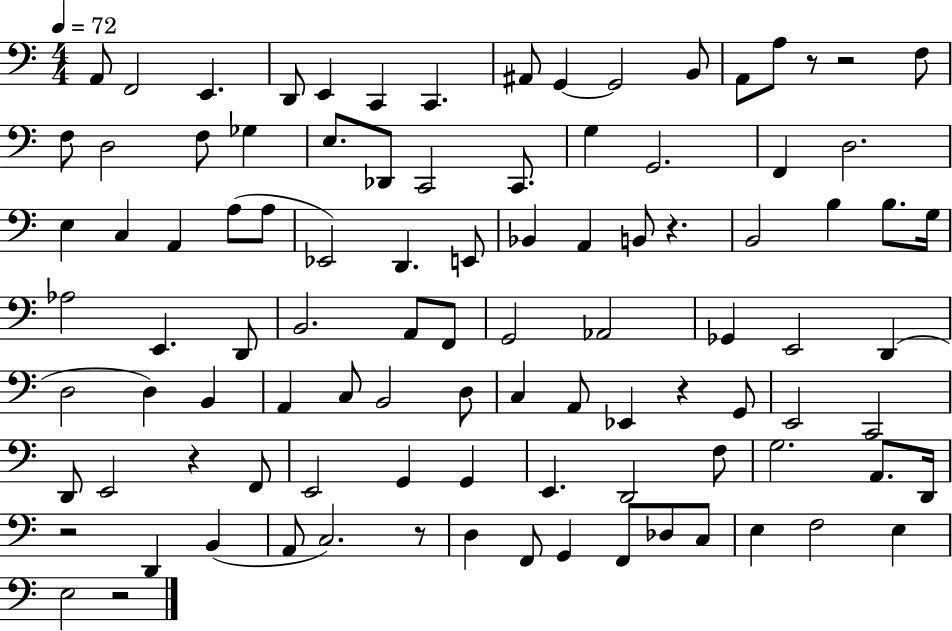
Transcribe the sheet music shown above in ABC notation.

X:1
T:
M:4/4
L:1/8
Q:1/4=72
K:C clef=bass
A,, F,,4 E,,3 | D,, E,,2 C,,2 C,,3 | ^A,, G,,2- G,,4 B,, | A,, A, z z4 F, |
F, D,4 F, _G,2 | E,3/2 _D,, C,,4 C,,3/2 | G,2 G,,6 | F,,2 D,6 |
E,2 C,2 A,,2 (A, A, | _E,,4) D,,3 =E,, | _B,,2 A,,2 =B,, z3 | B,,4 B,2 B,3/2 G,/2 |
_A,4 E,,3 D,, | B,,6 A,, F,, | G,,4 _A,,4 | _G,,2 E,,4 (D,,2 |
D,4 D,2) B,,2 | A,,2 C, B,,4 D, | C,2 A,, _E,,2 z2 G,, | E,,4 C,,4 |
D,, E,,4 z2 F,, | E,,4 G,,2 G,,2 | E,,3 D,,4 F, | G,6 A,,3/2 D,,/2 |
z4 D,,2 (B,,2 | A,, C,6) z | D,2 F,, G,,2 F,, _D, C, | E,2 F,4 E,2 |
E,4 z4 |]